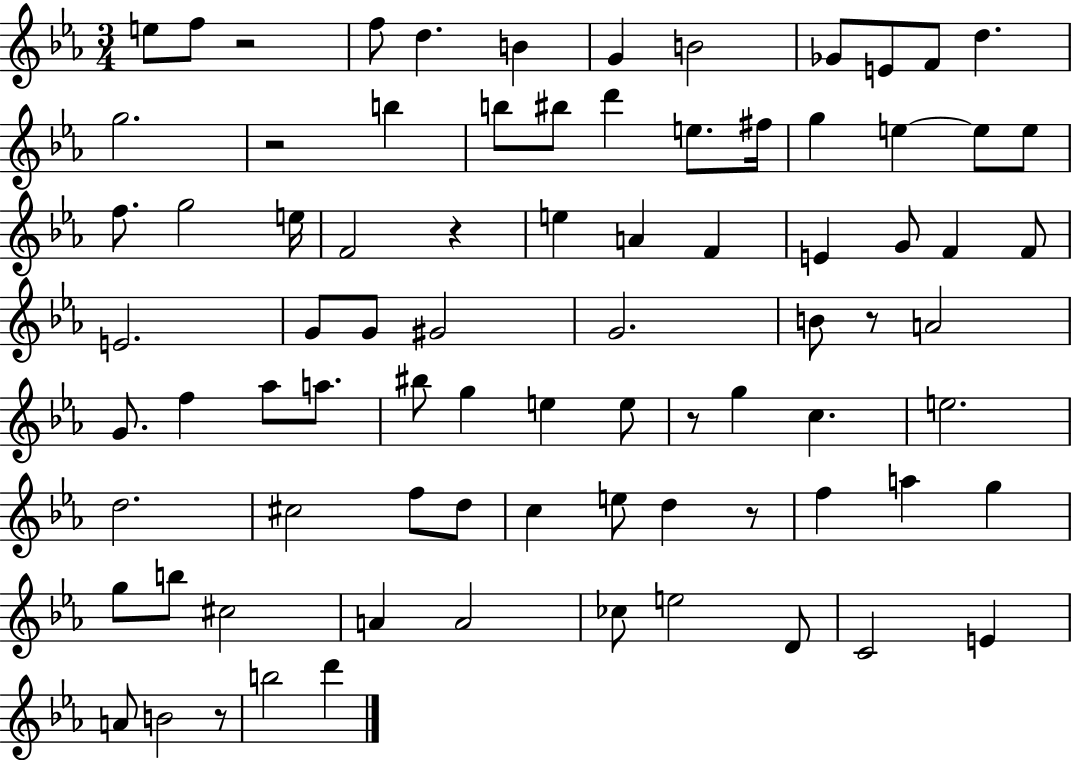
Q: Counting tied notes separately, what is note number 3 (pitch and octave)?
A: F5